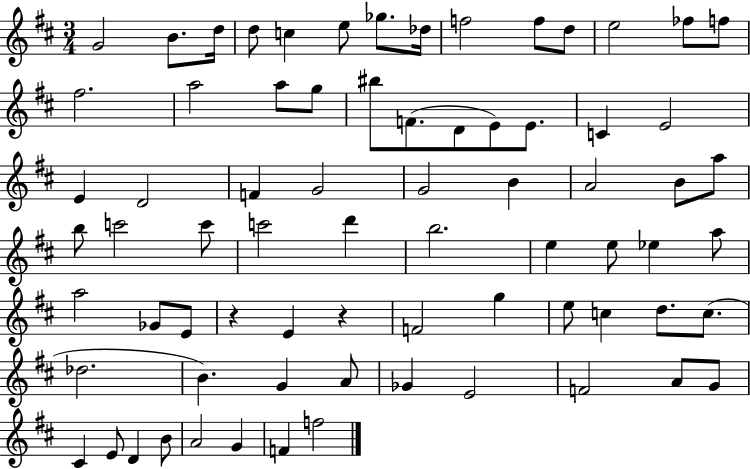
{
  \clef treble
  \numericTimeSignature
  \time 3/4
  \key d \major
  g'2 b'8. d''16 | d''8 c''4 e''8 ges''8. des''16 | f''2 f''8 d''8 | e''2 fes''8 f''8 | \break fis''2. | a''2 a''8 g''8 | bis''8 f'8.( d'8 e'8) e'8. | c'4 e'2 | \break e'4 d'2 | f'4 g'2 | g'2 b'4 | a'2 b'8 a''8 | \break b''8 c'''2 c'''8 | c'''2 d'''4 | b''2. | e''4 e''8 ees''4 a''8 | \break a''2 ges'8 e'8 | r4 e'4 r4 | f'2 g''4 | e''8 c''4 d''8. c''8.( | \break des''2. | b'4.) g'4 a'8 | ges'4 e'2 | f'2 a'8 g'8 | \break cis'4 e'8 d'4 b'8 | a'2 g'4 | f'4 f''2 | \bar "|."
}